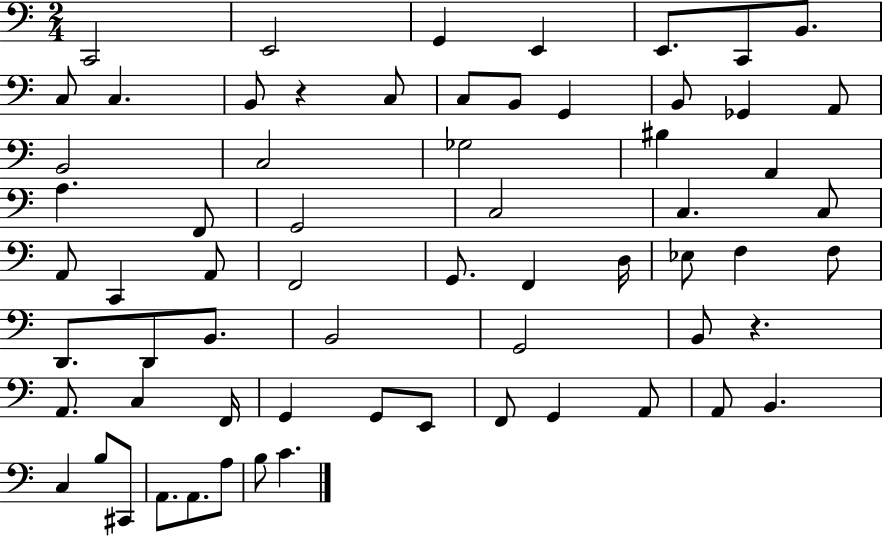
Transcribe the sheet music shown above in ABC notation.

X:1
T:
M:2/4
L:1/8
K:C clef=bass
C,,4 | E,,4 | G,,2 E,,2 | E,,3/2 C,, B,,3/2 |
C, C,3 | B,, z2 C, | C, B,, G,,2 | B,, _G,,2 A,, |
B,,4 | C,4 | _G,4 | ^B,2 A,,2 |
A,3 F,, | G,,4 | C,4 | C,3 C, |
A,, C,,2 A,, | F,,4 | G,,3/2 F,,2 D,/2 | _E, F,2 F, |
D,,3/2 D,, B,,3/2 | B,,4 | G,,4 | B,, z3 |
A,,3/2 C,2 F,,/2 | G,,2 G,, E,, | F,, G,,2 A,, | A,, B,,3 |
C,2 B, ^C,, | A,,3/2 A,,3/2 A, | B, C3 |]